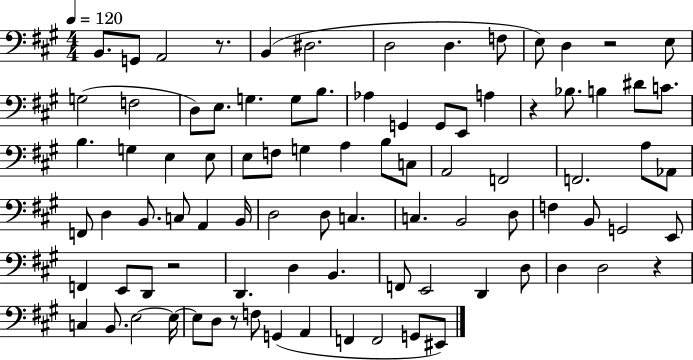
{
  \clef bass
  \numericTimeSignature
  \time 4/4
  \key a \major
  \tempo 4 = 120
  b,8. g,8 a,2 r8. | b,4( dis2. | d2 d4. f8 | e8) d4 r2 e8 | \break g2( f2 | d8) e8. g4. g8 b8. | aes4 g,4 g,8 e,8 a4 | r4 bes8. b4 dis'8 c'8. | \break b4. g4 e4 e8 | e8 f8 g4 a4 b8 c8 | a,2 f,2 | f,2. a8 aes,8 | \break f,8 d4 b,8. c8 a,4 b,16 | d2 d8 c4. | c4. b,2 d8 | f4 b,8 g,2 e,8 | \break f,4 e,8 d,8 r2 | d,4. d4 b,4. | f,8 e,2 d,4 d8 | d4 d2 r4 | \break c4 b,8. e2~ e16~ | e8 d8 r8 f8 g,4( a,4 | f,4 f,2 g,8 eis,8) | \bar "|."
}